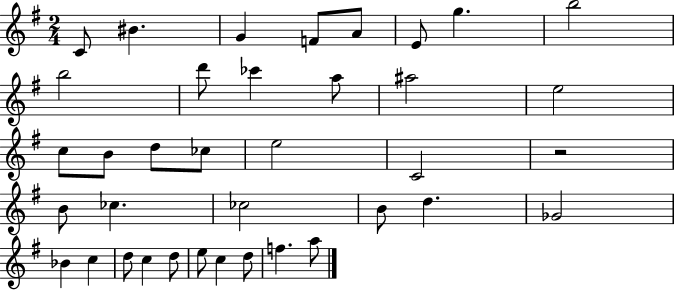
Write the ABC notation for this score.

X:1
T:
M:2/4
L:1/8
K:G
C ^B3 | G2 =F A | E g3 | b4 |
b4 | d' _c'2 a | ^a4 | e4 |
c B d _c | e4 | C4 | z4 |
B _c3 | _c4 | B d3 | _G4 |
_B2 c2 | d c2 d | e c2 d | =f3 a |]